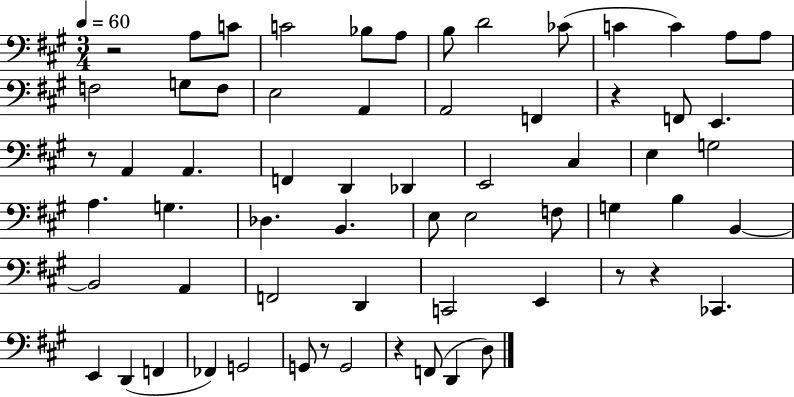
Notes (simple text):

R/h A3/e C4/e C4/h Bb3/e A3/e B3/e D4/h Cb4/e C4/q C4/q A3/e A3/e F3/h G3/e F3/e E3/h A2/q A2/h F2/q R/q F2/e E2/q. R/e A2/q A2/q. F2/q D2/q Db2/q E2/h C#3/q E3/q G3/h A3/q. G3/q. Db3/q. B2/q. E3/e E3/h F3/e G3/q B3/q B2/q B2/h A2/q F2/h D2/q C2/h E2/q R/e R/q Cb2/q. E2/q D2/q F2/q Fb2/q G2/h G2/e R/e G2/h R/q F2/e D2/q D3/e